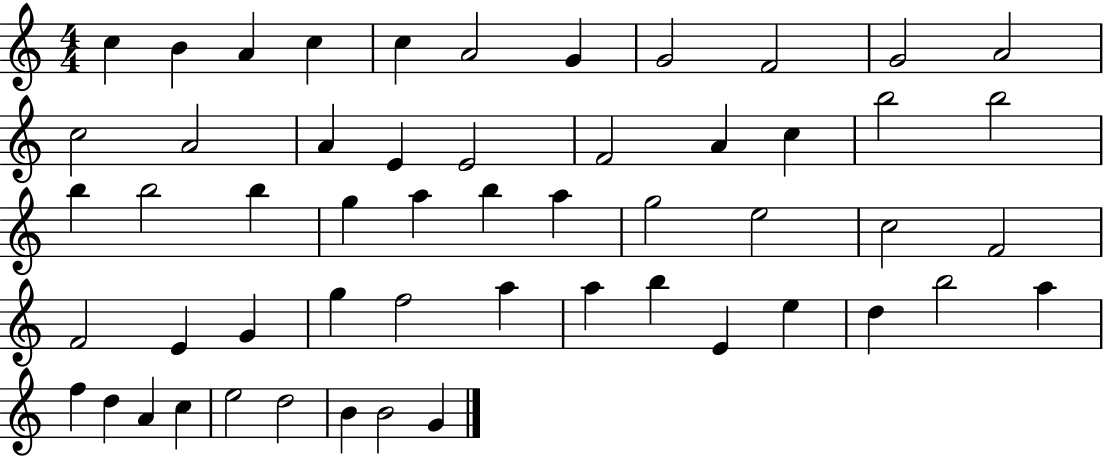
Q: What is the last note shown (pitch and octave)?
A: G4